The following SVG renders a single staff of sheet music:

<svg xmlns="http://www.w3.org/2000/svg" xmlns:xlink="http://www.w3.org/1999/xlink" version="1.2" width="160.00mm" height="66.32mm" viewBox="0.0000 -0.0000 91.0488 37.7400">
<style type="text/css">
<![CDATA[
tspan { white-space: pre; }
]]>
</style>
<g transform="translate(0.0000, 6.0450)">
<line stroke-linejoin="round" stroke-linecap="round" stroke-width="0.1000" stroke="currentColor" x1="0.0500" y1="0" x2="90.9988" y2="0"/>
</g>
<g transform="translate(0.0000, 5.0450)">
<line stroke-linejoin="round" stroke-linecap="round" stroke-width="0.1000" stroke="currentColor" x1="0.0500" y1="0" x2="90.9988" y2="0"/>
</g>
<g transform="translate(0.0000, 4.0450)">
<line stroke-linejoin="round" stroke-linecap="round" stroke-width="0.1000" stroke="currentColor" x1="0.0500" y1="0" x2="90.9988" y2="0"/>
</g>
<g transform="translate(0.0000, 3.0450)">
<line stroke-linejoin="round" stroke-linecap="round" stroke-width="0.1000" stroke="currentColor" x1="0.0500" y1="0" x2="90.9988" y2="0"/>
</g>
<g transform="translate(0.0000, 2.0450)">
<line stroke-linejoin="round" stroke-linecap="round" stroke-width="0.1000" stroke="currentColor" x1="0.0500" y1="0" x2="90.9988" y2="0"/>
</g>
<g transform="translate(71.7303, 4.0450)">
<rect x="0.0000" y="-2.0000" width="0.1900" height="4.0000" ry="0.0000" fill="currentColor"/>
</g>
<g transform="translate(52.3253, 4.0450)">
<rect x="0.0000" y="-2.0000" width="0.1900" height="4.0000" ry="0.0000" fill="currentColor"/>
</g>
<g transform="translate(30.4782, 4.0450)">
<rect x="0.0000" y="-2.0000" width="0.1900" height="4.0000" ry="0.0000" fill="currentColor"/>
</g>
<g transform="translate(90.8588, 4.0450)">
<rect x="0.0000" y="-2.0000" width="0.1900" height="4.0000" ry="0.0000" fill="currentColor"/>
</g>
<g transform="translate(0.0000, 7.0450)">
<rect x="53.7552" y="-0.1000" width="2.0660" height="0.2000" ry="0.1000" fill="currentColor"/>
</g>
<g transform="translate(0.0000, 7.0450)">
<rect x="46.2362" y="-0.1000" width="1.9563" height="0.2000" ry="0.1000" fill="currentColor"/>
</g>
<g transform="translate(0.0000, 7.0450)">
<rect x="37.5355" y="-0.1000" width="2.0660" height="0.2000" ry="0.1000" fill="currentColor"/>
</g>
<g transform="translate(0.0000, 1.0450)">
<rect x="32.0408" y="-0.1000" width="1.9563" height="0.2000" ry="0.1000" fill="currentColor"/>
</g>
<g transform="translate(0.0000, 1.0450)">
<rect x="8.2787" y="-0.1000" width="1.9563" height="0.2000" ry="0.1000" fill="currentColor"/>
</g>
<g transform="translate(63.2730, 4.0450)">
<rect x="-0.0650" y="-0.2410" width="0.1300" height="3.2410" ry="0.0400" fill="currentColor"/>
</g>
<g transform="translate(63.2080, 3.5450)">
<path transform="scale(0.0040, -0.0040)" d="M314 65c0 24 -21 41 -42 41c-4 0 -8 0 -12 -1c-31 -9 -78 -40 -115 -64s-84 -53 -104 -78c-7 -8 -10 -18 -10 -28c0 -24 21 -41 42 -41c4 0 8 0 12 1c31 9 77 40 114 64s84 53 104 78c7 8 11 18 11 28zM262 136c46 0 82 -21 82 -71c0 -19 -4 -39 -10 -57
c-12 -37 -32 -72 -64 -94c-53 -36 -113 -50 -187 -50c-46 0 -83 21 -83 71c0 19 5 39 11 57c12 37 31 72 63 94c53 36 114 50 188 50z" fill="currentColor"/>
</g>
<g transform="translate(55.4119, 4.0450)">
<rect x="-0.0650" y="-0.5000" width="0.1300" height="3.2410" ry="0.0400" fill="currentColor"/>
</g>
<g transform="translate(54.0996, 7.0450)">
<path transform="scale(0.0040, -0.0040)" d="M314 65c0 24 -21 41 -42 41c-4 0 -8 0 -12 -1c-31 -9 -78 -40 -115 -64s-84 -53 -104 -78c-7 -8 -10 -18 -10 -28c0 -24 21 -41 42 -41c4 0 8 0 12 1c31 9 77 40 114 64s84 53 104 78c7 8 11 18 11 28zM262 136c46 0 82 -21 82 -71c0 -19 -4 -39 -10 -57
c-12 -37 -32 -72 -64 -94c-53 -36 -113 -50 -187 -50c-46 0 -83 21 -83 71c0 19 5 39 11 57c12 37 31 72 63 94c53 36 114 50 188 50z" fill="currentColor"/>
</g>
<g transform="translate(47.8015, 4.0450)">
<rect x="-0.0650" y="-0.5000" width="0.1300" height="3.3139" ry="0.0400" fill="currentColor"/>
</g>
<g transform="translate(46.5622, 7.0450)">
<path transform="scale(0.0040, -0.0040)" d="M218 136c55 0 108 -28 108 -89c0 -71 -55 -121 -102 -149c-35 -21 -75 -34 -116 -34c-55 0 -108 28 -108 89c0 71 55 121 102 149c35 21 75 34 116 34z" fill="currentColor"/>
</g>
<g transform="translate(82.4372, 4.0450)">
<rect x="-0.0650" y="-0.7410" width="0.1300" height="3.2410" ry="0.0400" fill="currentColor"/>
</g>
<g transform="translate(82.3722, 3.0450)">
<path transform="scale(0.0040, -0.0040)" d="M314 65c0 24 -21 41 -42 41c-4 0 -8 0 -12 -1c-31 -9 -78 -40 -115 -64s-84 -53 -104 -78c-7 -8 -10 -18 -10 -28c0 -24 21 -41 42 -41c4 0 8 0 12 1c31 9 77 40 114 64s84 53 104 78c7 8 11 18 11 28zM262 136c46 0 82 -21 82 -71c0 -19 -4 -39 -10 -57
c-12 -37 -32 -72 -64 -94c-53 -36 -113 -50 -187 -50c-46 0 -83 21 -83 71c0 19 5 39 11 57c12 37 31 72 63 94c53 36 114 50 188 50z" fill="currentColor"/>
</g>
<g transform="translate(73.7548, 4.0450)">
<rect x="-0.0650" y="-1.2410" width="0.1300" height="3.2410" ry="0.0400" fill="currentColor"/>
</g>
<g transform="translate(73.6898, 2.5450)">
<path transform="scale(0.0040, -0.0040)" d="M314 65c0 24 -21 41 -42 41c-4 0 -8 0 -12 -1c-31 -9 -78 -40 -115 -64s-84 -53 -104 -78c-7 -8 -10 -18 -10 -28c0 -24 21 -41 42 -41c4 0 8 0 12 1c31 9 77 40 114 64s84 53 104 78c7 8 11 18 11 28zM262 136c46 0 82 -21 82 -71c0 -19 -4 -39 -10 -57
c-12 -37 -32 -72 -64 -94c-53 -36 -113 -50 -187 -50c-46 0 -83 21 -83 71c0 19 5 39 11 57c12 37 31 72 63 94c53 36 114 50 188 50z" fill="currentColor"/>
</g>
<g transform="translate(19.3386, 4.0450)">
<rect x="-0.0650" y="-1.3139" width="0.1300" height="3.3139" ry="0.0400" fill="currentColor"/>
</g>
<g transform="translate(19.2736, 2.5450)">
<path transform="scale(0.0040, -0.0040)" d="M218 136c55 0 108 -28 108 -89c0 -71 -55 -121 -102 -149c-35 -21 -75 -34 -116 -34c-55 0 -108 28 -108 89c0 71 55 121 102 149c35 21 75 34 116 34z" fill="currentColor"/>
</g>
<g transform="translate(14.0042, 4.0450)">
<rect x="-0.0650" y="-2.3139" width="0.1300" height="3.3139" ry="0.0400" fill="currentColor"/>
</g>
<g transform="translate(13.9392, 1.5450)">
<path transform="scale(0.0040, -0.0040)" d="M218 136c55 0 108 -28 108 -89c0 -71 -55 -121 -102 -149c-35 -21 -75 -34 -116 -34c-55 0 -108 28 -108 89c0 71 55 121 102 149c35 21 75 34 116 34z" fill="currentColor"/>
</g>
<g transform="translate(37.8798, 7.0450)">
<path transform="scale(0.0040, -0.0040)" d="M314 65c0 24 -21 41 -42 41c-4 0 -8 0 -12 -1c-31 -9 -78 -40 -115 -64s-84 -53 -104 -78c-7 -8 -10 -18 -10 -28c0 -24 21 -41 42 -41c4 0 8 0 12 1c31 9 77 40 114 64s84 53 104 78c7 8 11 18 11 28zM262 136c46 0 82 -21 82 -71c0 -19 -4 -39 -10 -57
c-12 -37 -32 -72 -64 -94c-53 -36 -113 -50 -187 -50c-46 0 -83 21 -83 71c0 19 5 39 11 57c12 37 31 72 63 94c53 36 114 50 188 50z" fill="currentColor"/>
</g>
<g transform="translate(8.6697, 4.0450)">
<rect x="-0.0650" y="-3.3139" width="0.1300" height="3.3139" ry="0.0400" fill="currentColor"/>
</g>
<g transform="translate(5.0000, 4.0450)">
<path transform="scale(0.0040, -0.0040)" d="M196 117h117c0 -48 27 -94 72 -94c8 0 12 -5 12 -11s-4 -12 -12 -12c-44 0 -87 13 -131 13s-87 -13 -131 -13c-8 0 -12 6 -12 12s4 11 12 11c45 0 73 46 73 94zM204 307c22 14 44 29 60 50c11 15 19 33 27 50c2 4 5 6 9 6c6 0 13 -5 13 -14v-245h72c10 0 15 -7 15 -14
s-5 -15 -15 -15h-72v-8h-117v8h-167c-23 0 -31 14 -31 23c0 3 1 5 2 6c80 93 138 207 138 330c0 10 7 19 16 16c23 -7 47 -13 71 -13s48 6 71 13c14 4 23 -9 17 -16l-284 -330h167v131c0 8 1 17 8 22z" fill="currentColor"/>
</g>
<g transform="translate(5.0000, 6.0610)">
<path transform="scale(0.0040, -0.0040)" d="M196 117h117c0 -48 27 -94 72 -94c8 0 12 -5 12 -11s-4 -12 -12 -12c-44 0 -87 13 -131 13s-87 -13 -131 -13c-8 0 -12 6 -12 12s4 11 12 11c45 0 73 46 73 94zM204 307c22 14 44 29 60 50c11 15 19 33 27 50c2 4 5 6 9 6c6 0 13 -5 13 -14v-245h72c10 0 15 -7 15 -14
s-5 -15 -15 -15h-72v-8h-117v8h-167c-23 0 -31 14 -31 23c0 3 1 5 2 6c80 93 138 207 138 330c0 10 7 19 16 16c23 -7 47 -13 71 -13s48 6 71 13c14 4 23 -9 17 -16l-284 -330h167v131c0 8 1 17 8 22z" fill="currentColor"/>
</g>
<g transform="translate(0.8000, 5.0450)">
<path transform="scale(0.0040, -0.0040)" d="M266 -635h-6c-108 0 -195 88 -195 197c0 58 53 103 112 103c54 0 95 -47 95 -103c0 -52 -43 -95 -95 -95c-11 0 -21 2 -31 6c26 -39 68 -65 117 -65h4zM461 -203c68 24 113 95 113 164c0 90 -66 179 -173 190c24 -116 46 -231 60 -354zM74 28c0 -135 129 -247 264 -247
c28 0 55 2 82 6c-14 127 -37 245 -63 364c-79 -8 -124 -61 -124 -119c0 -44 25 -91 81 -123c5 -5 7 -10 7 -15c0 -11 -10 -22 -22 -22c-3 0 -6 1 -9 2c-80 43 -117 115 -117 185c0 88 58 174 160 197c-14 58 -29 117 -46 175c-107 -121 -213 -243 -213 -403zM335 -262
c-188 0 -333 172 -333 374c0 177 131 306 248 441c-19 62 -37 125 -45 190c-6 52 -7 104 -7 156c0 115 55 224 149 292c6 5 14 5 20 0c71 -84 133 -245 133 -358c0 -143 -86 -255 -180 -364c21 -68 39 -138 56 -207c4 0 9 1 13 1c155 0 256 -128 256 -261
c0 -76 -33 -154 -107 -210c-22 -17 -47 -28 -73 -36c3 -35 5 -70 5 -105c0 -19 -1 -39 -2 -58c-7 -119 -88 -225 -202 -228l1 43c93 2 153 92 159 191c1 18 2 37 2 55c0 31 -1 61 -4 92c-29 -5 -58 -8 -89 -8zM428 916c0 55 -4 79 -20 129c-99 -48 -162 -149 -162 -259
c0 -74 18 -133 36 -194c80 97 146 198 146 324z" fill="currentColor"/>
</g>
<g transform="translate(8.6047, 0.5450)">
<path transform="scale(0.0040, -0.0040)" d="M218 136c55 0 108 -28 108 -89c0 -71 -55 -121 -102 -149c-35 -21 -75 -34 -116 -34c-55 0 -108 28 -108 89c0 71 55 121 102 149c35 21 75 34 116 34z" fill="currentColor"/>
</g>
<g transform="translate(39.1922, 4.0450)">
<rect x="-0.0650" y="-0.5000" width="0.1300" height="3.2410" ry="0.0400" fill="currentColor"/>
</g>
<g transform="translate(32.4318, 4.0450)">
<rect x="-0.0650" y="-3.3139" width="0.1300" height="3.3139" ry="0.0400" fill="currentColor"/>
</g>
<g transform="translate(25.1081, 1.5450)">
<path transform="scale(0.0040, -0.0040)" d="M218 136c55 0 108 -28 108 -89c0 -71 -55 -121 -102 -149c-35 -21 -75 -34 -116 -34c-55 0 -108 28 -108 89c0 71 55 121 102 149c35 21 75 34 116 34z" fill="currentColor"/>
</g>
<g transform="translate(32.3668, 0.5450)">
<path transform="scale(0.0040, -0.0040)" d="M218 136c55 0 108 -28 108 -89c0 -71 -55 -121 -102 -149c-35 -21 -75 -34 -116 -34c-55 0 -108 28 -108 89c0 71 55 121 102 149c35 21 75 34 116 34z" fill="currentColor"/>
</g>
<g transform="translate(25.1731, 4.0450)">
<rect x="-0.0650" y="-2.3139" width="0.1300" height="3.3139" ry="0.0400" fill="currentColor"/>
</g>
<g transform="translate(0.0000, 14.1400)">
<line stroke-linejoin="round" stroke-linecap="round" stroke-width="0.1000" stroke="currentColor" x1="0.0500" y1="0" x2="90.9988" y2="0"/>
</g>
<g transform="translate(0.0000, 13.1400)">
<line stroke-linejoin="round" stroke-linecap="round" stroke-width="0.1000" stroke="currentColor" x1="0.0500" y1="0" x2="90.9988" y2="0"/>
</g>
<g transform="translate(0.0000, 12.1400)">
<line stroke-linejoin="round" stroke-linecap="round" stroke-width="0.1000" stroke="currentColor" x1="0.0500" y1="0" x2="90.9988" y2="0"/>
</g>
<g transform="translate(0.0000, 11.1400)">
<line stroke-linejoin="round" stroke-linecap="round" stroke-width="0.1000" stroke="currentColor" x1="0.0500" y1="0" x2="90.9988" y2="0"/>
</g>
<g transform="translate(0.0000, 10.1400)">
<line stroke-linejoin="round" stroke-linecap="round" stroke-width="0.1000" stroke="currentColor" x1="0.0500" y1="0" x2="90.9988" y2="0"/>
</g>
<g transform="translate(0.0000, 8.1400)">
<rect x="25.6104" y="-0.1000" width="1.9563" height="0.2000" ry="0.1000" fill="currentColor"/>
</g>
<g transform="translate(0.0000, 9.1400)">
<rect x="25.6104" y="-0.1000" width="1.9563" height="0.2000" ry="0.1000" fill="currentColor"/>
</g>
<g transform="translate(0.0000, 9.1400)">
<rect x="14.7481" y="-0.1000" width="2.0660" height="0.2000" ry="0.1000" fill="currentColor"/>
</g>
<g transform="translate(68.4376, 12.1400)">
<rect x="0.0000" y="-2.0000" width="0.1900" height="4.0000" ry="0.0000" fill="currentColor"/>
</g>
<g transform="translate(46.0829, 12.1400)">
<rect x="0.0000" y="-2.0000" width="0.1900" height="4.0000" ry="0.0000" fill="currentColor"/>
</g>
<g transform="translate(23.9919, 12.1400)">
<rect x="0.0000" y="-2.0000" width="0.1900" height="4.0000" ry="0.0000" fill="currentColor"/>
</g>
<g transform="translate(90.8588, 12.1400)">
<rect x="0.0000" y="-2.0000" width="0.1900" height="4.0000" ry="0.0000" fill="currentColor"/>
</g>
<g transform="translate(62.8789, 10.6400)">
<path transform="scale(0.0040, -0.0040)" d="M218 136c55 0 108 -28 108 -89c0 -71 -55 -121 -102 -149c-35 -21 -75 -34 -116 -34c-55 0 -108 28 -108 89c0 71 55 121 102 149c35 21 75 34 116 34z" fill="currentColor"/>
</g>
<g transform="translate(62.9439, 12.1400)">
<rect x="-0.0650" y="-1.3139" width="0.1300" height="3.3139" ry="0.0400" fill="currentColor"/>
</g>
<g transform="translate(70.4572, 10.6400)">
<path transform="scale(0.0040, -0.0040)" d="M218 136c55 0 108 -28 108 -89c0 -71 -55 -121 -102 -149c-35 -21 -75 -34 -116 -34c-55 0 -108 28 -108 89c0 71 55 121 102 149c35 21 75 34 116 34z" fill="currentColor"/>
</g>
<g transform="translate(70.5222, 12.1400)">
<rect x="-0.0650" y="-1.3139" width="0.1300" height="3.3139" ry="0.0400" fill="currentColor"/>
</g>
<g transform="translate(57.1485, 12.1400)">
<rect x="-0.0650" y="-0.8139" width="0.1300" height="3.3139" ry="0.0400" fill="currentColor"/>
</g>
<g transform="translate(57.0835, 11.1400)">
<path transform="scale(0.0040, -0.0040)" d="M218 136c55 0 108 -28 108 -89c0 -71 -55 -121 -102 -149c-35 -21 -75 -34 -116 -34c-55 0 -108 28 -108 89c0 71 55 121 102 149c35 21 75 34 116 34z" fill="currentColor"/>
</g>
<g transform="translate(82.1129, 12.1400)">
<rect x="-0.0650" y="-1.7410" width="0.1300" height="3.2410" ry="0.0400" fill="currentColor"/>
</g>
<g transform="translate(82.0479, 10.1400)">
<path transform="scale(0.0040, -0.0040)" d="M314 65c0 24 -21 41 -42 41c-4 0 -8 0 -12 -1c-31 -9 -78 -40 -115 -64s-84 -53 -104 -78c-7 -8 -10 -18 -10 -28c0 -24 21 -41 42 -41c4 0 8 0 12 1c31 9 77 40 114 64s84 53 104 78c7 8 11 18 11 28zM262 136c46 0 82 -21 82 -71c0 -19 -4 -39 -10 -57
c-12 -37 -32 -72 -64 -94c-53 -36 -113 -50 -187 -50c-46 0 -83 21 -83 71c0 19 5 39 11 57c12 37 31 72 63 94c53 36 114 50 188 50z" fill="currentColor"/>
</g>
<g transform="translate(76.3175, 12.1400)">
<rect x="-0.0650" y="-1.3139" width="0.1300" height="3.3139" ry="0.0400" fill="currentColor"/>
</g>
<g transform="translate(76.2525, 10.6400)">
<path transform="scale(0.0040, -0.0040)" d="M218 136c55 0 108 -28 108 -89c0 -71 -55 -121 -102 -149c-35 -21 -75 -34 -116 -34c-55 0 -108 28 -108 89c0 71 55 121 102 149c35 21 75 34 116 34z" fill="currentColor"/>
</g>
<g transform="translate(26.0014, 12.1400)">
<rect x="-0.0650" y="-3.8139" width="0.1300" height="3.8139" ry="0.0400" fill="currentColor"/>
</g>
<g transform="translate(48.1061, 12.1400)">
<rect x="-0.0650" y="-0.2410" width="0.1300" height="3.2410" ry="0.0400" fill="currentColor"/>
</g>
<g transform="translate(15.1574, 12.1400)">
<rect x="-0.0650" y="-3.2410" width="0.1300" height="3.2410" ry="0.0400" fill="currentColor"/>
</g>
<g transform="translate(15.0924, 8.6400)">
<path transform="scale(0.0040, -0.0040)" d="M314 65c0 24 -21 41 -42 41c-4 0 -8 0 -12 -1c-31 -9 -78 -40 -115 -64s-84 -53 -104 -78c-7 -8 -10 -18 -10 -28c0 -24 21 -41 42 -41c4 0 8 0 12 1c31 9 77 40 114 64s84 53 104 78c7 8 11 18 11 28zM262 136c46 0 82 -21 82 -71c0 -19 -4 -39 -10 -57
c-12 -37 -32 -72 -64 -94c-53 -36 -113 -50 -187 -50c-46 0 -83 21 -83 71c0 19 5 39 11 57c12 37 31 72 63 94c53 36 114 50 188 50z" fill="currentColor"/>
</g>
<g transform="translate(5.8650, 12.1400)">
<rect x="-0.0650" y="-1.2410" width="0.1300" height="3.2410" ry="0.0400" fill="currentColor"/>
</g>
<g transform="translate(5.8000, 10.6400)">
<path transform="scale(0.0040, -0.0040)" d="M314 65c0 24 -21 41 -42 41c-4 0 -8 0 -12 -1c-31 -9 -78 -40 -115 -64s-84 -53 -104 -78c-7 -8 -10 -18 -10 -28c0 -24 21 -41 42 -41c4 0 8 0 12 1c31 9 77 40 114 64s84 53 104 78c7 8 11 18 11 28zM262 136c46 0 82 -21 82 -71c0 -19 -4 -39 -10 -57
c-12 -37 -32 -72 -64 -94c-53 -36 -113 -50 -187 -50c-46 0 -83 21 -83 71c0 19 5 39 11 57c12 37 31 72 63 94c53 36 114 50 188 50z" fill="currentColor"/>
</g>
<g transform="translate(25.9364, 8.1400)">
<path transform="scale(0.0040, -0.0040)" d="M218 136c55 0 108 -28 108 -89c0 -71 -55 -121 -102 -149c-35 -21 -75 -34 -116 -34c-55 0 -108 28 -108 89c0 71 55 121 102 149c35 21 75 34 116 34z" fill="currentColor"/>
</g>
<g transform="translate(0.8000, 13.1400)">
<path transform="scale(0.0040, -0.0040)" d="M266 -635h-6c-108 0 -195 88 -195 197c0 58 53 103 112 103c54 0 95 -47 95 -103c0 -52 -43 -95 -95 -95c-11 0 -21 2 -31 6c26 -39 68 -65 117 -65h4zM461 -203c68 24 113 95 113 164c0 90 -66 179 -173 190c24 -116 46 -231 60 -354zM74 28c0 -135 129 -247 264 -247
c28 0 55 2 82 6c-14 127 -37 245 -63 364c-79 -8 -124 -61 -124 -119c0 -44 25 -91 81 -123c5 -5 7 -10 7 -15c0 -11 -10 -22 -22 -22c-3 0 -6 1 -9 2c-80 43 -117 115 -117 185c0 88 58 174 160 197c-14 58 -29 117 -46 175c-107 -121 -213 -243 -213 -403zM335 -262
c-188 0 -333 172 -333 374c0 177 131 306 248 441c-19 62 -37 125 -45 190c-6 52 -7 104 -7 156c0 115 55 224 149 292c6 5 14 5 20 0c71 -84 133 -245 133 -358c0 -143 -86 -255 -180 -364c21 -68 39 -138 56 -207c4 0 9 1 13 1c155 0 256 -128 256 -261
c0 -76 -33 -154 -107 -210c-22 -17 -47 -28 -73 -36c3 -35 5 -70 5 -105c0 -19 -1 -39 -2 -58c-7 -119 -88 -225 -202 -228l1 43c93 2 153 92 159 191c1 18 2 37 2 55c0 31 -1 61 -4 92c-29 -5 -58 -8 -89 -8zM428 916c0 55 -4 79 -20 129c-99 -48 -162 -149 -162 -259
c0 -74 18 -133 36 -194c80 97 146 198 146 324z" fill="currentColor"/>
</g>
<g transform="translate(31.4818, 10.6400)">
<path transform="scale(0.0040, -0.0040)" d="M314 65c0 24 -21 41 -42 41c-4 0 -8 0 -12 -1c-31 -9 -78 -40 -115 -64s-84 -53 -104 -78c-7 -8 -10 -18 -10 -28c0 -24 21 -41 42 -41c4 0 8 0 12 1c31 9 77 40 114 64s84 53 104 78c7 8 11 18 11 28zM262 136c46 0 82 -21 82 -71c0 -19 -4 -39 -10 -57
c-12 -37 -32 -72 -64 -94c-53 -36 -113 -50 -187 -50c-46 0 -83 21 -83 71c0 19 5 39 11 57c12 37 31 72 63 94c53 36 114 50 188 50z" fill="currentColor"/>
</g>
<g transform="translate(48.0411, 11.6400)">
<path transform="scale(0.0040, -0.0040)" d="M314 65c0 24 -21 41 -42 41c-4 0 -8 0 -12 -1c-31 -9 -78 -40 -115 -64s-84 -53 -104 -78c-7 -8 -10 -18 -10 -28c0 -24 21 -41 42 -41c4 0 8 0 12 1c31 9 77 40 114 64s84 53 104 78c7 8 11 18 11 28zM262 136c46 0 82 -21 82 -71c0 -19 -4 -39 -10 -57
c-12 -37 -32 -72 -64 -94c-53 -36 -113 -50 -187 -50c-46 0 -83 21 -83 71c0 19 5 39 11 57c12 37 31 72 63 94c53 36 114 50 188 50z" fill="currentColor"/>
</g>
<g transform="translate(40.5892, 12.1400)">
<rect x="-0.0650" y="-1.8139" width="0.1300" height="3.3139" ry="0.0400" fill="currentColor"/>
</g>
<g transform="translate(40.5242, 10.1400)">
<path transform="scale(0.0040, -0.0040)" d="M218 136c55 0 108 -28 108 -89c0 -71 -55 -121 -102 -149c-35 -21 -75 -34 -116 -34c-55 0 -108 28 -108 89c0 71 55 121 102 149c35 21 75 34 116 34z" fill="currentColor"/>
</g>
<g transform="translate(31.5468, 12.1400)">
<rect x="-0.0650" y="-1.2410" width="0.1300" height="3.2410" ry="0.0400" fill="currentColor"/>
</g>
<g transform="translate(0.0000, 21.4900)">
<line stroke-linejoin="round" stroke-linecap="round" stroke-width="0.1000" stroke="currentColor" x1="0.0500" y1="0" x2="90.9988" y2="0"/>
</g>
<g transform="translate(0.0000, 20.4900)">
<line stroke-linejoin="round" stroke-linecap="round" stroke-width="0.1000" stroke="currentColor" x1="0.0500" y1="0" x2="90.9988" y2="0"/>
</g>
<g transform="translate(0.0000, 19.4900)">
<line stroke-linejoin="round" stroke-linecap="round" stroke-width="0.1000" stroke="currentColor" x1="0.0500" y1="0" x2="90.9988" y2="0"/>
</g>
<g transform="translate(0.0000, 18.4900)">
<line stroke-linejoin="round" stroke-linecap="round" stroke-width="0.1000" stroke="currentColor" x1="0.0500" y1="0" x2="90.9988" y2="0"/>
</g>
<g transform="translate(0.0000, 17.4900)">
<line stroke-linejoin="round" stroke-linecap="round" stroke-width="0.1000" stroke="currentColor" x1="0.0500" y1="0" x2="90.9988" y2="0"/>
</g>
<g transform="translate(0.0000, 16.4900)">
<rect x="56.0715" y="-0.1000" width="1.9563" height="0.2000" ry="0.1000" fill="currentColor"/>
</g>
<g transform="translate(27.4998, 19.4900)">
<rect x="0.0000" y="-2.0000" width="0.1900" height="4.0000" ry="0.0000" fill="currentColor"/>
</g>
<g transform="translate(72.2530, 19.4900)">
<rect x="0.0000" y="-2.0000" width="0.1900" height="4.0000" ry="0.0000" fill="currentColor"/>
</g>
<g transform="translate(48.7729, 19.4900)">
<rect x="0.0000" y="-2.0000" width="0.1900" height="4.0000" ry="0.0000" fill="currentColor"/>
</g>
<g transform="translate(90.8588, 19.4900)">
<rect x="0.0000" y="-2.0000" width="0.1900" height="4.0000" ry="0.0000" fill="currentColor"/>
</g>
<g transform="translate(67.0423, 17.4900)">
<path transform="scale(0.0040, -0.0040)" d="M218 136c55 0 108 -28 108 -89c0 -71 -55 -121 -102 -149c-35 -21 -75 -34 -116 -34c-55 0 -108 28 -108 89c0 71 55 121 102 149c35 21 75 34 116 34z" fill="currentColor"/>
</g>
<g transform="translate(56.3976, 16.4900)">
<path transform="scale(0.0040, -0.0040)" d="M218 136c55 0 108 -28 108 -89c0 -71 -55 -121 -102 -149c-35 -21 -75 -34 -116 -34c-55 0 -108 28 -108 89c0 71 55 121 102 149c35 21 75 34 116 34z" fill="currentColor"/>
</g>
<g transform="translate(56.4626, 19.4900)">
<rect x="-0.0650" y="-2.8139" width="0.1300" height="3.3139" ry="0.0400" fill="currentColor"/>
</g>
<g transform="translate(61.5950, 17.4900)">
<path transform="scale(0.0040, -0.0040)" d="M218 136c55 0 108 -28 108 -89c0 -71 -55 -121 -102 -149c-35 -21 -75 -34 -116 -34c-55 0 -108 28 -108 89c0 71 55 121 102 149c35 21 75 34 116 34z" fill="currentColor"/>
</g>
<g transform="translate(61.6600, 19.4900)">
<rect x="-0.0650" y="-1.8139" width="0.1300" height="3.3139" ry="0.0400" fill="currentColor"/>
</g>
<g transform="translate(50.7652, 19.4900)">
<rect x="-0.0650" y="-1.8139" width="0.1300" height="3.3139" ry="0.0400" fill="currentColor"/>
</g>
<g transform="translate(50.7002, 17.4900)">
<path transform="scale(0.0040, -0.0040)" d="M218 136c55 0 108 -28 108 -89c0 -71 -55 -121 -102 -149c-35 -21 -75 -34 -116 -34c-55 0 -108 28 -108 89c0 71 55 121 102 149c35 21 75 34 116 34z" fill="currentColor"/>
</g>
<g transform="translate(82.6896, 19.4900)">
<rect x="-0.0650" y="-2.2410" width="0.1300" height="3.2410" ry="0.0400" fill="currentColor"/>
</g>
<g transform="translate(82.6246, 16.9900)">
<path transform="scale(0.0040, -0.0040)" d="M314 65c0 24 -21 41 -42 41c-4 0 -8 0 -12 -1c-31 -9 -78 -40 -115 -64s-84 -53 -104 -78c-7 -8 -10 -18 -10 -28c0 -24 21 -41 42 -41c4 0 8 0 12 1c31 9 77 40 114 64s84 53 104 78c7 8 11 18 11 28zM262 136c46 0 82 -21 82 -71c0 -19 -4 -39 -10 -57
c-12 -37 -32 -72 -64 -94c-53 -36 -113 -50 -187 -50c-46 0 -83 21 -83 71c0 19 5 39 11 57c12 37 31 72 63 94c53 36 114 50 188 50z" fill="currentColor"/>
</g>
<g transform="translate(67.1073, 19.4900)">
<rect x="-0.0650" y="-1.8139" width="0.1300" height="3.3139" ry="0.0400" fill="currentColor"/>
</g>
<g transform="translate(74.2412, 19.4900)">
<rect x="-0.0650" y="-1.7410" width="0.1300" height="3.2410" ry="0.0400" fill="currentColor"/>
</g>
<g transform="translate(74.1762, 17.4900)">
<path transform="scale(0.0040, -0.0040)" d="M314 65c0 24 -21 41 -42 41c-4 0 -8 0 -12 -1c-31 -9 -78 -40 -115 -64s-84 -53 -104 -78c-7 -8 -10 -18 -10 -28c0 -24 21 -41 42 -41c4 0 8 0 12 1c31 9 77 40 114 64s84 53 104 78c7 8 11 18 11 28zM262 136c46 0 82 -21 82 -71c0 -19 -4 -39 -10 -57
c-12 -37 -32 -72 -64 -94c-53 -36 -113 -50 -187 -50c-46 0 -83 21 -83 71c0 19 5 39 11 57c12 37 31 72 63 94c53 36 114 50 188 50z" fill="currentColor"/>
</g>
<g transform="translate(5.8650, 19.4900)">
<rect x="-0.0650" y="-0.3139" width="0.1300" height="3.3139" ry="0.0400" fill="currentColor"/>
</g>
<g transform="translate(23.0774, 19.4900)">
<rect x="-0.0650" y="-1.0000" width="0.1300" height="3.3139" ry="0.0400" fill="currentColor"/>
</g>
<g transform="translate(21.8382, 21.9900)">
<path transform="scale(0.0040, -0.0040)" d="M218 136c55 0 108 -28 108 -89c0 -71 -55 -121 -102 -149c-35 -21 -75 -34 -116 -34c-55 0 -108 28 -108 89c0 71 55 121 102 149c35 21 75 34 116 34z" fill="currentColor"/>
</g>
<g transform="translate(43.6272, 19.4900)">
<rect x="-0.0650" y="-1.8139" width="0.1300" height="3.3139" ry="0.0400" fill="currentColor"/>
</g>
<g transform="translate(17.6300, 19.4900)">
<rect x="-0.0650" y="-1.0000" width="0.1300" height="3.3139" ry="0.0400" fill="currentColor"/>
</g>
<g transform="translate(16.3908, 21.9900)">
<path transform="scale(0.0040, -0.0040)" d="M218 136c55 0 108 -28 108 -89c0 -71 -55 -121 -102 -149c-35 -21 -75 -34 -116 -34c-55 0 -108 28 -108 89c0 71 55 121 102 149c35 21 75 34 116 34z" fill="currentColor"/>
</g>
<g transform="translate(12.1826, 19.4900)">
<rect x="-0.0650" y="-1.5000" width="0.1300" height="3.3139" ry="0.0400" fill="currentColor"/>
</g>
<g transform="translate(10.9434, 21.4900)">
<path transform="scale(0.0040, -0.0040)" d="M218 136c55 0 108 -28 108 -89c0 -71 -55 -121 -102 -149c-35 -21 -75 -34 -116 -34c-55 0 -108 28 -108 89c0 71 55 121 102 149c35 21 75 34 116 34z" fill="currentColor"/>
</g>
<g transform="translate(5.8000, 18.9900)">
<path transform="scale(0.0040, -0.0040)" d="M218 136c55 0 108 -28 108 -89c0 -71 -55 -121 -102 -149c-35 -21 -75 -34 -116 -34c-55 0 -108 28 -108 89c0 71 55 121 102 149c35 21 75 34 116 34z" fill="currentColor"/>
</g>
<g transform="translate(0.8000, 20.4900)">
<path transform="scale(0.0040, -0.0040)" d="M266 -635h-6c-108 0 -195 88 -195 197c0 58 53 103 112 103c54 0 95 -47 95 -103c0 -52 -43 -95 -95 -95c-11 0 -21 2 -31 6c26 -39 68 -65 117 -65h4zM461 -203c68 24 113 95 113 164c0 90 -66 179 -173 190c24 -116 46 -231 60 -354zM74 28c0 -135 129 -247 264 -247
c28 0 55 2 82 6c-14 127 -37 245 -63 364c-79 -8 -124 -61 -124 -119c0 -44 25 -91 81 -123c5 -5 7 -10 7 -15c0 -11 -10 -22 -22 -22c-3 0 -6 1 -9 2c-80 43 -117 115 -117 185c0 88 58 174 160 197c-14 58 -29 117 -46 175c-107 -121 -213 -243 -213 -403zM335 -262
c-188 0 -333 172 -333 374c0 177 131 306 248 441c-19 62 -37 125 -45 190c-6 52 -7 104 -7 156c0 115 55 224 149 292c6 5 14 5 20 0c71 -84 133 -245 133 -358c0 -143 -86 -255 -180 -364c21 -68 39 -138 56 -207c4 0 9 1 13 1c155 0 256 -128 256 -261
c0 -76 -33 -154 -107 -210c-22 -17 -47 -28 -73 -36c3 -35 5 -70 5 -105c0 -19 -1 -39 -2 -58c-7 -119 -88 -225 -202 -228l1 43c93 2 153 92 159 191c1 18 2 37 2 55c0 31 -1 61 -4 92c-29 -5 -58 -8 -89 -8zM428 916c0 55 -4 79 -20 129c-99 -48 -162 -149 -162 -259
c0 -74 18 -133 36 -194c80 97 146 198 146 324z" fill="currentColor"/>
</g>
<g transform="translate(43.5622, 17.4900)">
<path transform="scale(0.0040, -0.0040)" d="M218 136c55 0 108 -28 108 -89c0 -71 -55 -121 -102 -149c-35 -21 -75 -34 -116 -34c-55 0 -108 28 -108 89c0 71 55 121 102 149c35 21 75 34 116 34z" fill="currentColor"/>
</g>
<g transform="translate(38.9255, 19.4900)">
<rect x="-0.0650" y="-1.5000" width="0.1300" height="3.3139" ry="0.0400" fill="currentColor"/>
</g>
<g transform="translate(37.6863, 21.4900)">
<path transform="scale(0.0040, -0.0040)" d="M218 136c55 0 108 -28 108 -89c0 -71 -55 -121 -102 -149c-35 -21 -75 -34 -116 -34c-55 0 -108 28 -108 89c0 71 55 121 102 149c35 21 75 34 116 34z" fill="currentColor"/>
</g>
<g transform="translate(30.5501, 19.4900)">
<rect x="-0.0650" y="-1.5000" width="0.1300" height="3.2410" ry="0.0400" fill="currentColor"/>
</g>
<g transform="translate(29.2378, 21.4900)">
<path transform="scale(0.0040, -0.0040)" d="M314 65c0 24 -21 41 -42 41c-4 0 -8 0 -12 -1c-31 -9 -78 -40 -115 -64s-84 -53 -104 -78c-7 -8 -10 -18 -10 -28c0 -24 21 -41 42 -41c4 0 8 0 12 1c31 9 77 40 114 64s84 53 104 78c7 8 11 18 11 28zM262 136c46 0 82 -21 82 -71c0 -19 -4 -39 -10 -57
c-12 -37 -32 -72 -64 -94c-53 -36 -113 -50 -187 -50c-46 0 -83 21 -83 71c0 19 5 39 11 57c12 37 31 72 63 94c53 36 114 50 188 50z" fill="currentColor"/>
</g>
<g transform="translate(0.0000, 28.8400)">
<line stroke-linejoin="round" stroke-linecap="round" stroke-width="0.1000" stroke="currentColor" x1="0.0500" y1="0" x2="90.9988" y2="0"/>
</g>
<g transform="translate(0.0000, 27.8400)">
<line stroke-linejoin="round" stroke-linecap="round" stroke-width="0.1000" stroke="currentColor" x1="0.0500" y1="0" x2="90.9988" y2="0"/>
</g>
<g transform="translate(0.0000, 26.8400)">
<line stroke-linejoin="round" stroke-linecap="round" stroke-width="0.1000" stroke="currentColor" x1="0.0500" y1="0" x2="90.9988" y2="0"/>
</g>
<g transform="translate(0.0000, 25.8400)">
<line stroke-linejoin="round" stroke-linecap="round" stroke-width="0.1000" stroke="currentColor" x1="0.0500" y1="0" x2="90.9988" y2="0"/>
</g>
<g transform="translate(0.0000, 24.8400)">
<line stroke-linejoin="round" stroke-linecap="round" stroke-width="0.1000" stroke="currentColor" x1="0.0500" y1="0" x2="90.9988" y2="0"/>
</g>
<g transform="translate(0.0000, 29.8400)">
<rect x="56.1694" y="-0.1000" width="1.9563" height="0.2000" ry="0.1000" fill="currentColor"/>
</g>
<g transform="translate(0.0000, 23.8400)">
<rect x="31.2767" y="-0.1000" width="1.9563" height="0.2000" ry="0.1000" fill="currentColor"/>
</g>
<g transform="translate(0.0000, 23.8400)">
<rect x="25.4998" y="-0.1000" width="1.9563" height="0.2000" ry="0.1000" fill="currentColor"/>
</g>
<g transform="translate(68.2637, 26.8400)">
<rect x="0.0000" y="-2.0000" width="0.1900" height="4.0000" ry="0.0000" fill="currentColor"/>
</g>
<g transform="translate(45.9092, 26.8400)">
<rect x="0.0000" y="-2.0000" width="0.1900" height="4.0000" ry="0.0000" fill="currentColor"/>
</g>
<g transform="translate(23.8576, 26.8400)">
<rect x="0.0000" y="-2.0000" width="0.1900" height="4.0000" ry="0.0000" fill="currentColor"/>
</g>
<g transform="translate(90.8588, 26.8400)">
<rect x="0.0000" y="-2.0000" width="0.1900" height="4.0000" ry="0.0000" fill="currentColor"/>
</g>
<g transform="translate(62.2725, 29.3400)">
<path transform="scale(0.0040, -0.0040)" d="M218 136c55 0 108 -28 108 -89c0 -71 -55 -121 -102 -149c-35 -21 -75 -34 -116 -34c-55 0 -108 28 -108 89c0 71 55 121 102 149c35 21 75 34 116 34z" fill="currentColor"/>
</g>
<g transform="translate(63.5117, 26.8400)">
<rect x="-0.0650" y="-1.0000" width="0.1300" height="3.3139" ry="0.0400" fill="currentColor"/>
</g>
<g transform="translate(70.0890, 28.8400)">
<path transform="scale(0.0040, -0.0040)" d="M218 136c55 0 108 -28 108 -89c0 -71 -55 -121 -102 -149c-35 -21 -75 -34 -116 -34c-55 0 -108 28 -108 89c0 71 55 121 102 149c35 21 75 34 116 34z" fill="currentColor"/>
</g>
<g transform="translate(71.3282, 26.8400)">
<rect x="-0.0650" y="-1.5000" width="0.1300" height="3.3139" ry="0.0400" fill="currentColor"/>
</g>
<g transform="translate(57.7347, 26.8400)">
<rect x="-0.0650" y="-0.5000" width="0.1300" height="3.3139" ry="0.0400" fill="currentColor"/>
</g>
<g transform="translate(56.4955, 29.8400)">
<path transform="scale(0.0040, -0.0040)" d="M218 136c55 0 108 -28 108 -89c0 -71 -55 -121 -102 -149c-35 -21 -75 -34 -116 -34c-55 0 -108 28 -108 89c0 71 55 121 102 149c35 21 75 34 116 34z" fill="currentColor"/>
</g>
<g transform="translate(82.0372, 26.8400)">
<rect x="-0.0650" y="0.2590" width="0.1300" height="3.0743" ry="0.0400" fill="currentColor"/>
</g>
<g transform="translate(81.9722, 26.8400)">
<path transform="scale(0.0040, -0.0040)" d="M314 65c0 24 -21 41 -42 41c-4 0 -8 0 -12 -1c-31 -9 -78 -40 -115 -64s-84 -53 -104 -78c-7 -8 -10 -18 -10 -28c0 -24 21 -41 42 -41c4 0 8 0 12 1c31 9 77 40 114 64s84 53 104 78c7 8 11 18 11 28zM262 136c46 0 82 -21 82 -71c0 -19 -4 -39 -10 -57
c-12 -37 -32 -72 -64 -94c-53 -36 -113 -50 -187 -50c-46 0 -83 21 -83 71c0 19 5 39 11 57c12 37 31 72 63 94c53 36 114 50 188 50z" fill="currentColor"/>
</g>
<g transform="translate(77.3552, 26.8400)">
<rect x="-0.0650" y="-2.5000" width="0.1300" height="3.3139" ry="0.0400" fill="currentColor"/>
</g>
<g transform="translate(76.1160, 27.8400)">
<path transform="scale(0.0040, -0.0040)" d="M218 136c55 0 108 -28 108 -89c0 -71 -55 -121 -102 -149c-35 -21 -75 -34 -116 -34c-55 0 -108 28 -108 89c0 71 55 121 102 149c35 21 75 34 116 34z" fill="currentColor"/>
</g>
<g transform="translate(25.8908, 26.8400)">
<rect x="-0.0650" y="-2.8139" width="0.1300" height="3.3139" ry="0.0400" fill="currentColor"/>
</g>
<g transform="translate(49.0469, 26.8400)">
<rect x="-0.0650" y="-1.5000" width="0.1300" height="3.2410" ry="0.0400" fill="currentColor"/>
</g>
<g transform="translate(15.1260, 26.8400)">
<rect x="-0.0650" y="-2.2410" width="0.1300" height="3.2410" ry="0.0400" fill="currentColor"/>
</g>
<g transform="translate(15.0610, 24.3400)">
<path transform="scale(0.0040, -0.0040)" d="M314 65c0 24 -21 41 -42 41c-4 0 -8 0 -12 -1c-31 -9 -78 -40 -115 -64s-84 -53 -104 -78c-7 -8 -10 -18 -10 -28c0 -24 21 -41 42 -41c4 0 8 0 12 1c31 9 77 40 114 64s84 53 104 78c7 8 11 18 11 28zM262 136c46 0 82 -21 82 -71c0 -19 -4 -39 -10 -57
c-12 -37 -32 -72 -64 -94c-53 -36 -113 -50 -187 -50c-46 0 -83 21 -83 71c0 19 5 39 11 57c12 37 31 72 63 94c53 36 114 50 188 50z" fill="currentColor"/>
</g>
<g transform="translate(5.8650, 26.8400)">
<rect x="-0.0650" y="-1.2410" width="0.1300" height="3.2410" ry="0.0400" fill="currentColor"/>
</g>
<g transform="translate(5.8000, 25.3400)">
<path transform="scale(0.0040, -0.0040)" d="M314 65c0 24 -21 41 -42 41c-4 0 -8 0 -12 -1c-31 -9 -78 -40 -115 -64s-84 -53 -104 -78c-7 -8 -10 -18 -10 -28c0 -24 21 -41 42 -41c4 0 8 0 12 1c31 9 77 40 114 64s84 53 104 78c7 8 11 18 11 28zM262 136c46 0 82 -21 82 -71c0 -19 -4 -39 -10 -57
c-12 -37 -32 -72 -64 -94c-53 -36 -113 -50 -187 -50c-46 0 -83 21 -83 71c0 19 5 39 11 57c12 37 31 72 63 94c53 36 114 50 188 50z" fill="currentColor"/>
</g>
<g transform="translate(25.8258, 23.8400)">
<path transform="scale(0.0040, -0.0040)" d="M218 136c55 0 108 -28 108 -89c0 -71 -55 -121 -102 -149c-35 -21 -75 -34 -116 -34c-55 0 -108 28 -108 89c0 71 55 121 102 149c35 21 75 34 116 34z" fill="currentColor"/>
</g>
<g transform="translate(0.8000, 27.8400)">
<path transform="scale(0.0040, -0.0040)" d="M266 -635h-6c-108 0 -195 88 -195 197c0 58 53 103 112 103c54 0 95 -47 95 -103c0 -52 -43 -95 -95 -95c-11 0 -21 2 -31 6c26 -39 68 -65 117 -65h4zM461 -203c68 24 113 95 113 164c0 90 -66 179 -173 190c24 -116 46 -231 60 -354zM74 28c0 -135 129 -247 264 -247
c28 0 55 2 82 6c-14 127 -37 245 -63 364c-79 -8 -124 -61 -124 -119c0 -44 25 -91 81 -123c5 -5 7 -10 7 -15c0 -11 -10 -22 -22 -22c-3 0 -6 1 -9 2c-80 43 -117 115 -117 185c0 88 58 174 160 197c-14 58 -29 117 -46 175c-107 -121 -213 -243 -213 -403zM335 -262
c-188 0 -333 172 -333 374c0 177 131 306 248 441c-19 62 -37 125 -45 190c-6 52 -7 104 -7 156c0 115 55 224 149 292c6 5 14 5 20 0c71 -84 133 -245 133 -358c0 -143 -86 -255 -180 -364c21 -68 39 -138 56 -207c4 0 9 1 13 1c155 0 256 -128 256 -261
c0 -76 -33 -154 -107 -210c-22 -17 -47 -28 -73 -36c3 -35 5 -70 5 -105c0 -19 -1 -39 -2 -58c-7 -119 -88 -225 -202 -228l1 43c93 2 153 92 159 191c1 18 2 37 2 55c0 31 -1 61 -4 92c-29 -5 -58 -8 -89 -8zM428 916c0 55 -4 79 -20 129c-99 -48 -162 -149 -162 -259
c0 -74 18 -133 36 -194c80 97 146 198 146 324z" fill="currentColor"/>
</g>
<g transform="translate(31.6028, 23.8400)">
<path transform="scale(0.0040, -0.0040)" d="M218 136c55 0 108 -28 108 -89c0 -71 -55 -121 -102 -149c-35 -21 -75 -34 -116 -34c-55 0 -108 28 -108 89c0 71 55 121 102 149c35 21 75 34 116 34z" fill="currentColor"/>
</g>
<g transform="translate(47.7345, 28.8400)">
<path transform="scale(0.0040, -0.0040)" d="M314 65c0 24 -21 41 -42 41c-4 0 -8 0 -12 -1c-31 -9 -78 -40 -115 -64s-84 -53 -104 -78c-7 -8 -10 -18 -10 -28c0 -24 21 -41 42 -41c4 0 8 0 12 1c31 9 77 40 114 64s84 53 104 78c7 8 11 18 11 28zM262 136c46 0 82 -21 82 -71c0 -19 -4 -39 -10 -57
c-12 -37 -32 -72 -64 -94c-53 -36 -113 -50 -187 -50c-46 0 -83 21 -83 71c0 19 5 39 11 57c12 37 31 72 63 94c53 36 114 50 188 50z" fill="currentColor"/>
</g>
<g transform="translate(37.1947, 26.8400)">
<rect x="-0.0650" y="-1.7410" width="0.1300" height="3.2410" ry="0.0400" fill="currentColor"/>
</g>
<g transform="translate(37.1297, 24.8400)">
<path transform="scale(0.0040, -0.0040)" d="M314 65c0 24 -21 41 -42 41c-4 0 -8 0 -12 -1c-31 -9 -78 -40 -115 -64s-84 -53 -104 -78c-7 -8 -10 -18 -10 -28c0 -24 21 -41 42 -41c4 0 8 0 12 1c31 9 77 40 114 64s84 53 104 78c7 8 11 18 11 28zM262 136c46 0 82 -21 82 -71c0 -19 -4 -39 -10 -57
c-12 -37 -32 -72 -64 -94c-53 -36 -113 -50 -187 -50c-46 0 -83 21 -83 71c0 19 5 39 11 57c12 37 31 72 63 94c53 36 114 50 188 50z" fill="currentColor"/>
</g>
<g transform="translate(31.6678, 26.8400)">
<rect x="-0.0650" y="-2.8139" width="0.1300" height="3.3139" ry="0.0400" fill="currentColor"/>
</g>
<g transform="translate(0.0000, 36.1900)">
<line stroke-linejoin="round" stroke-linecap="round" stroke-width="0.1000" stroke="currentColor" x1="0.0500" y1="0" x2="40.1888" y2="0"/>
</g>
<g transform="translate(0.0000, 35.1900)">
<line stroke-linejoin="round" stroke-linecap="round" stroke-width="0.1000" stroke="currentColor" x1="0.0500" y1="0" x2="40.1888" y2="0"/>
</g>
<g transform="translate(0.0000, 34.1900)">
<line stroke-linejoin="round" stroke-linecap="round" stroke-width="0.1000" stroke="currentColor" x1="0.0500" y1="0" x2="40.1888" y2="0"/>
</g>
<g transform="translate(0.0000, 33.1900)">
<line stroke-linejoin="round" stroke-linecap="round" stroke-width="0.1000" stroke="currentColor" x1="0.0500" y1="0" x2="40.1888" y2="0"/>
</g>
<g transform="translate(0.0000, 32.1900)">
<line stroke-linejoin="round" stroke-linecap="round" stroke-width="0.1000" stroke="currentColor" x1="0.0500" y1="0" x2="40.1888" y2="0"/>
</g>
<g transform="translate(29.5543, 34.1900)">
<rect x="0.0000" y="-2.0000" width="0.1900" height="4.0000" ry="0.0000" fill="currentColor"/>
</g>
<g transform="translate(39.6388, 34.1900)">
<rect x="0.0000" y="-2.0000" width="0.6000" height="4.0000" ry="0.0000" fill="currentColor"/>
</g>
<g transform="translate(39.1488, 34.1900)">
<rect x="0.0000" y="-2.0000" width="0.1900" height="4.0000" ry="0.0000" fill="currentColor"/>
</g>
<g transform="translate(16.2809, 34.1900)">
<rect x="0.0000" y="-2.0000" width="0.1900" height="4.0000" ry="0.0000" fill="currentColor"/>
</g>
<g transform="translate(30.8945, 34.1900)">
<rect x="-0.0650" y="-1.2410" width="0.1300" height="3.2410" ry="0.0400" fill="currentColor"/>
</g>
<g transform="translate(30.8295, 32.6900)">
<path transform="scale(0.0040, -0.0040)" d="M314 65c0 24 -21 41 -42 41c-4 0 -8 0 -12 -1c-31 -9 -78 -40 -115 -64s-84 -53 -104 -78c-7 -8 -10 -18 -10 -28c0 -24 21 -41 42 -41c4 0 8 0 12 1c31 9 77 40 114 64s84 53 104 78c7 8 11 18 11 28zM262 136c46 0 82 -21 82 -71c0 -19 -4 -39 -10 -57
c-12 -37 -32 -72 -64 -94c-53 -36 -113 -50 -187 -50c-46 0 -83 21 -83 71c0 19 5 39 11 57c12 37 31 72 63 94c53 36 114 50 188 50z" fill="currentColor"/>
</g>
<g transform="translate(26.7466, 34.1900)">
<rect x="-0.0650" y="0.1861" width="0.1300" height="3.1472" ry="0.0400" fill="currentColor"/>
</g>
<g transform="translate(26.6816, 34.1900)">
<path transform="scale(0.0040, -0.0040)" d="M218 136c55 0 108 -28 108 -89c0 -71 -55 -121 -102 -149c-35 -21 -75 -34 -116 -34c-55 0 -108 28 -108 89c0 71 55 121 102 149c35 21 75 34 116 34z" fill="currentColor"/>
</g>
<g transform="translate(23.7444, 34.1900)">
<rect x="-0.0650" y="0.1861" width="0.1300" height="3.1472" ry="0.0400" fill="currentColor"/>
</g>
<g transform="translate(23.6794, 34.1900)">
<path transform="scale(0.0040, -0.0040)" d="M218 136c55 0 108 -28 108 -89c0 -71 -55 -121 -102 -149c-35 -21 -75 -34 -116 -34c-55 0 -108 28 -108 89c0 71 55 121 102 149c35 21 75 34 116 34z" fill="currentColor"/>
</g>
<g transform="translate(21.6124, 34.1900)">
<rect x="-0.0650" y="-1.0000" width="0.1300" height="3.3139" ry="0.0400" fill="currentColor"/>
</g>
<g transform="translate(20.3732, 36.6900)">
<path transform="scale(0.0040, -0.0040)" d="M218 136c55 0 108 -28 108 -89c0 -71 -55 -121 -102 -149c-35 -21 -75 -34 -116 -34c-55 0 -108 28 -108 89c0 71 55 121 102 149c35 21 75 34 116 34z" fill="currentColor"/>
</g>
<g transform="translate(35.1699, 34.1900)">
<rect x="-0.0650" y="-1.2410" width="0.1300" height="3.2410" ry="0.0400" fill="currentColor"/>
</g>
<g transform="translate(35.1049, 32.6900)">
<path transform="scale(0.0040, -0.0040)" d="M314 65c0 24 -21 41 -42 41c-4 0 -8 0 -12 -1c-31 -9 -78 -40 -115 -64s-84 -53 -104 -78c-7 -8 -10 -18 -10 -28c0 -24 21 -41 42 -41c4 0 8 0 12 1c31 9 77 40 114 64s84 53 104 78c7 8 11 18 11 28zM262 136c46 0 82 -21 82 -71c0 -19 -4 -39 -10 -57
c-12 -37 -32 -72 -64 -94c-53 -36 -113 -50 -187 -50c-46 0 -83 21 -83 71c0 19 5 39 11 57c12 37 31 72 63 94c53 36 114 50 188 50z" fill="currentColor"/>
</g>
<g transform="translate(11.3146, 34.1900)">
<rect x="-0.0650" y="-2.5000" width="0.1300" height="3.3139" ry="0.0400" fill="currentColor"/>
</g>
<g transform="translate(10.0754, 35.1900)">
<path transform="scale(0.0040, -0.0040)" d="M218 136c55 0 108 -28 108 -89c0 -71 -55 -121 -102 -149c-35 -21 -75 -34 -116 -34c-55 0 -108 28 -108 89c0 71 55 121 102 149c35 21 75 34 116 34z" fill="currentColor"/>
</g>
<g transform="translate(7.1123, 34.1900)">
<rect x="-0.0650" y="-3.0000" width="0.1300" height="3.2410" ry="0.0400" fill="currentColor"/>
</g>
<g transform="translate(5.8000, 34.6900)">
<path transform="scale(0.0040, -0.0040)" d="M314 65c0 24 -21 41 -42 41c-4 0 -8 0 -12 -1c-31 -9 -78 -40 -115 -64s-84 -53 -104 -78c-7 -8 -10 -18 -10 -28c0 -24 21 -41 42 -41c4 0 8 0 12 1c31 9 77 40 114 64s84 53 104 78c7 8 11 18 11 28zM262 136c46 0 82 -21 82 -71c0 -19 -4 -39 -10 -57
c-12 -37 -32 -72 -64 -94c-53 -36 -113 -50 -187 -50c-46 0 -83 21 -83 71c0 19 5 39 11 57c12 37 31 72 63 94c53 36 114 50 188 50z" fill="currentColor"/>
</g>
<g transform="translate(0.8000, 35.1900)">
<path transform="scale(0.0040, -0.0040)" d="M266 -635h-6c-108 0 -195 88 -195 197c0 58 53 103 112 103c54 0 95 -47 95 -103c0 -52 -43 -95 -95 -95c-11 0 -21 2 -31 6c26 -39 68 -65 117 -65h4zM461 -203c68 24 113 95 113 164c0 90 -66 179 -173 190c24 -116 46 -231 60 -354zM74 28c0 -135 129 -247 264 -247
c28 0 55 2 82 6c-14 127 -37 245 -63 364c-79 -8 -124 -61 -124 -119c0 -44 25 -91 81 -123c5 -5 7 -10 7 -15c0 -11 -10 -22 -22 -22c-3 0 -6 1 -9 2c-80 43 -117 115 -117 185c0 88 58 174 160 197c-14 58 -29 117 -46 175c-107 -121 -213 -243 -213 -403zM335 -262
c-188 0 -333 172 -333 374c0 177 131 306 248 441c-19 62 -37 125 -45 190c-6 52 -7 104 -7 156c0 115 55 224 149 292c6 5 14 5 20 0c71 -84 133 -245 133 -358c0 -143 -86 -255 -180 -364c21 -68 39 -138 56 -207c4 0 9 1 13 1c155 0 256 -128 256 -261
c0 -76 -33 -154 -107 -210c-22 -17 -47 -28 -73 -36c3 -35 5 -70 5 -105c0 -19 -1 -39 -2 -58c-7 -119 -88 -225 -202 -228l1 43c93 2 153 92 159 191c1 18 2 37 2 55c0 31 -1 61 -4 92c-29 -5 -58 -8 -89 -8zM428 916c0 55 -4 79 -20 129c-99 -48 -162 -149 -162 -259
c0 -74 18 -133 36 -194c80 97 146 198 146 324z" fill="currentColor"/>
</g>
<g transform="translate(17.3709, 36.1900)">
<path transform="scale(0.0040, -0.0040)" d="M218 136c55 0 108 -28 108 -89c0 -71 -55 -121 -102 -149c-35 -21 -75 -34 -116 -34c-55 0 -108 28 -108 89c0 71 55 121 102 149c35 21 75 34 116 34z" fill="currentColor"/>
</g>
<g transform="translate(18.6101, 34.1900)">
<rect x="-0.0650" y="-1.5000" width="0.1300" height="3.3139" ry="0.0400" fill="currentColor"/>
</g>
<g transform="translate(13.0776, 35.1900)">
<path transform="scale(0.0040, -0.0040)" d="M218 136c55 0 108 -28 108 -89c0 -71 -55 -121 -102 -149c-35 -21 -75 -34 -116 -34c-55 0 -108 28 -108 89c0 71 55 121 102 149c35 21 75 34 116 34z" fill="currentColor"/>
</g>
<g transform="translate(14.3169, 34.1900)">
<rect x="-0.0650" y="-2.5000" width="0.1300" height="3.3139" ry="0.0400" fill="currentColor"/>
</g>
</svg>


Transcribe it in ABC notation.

X:1
T:
M:4/4
L:1/8
K:C
b2 g2 e2 g2 | b2 C4 C2 | C4 c4 | e4 d4 |
e4 b4 | c'2 e4 f2 | c4 d2 e2 | e2 e2 f4 |
c2 E2 D2 D2 | E4 E2 f2 | f2 a2 f2 f2 | f4 g4 |
e4 g4 | a2 a2 f4 | E4 C2 D2 | E2 G2 B4 |
A4 G2 G2 | E2 D2 B2 B2 | e4 e4 |]